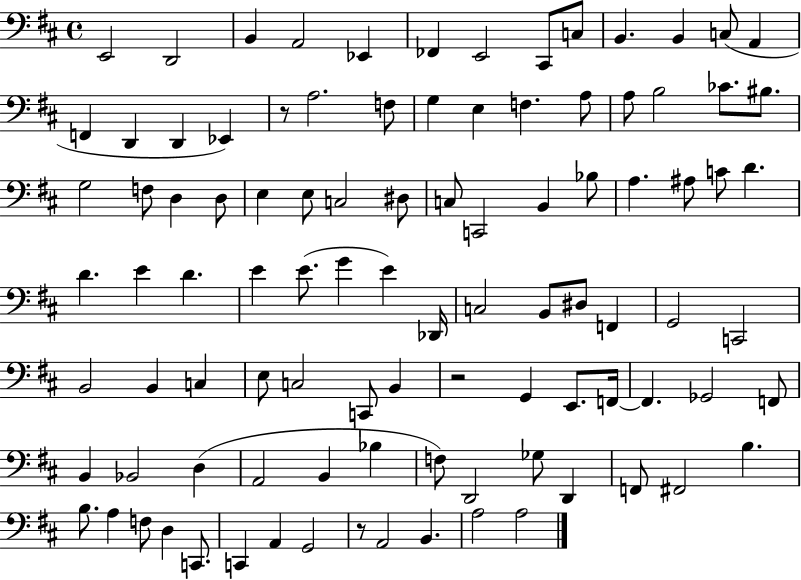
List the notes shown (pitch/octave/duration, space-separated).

E2/h D2/h B2/q A2/h Eb2/q Fb2/q E2/h C#2/e C3/e B2/q. B2/q C3/e A2/q F2/q D2/q D2/q Eb2/q R/e A3/h. F3/e G3/q E3/q F3/q. A3/e A3/e B3/h Cb4/e. B#3/e. G3/h F3/e D3/q D3/e E3/q E3/e C3/h D#3/e C3/e C2/h B2/q Bb3/e A3/q. A#3/e C4/e D4/q. D4/q. E4/q D4/q. E4/q E4/e. G4/q E4/q Db2/s C3/h B2/e D#3/e F2/q G2/h C2/h B2/h B2/q C3/q E3/e C3/h C2/e B2/q R/h G2/q E2/e. F2/s F2/q. Gb2/h F2/e B2/q Bb2/h D3/q A2/h B2/q Bb3/q F3/e D2/h Gb3/e D2/q F2/e F#2/h B3/q. B3/e. A3/q F3/e D3/q C2/e. C2/q A2/q G2/h R/e A2/h B2/q. A3/h A3/h